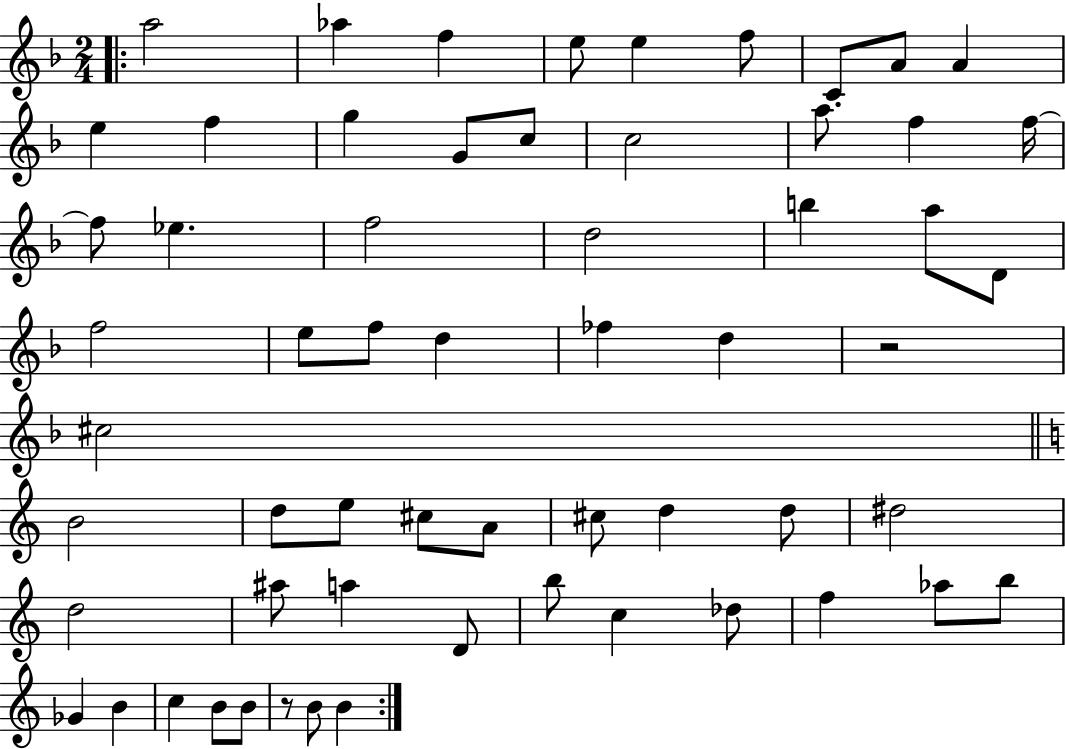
A5/h Ab5/q F5/q E5/e E5/q F5/e C4/e A4/e A4/q E5/q F5/q G5/q G4/e C5/e C5/h A5/e. F5/q F5/s F5/e Eb5/q. F5/h D5/h B5/q A5/e D4/e F5/h E5/e F5/e D5/q Fb5/q D5/q R/h C#5/h B4/h D5/e E5/e C#5/e A4/e C#5/e D5/q D5/e D#5/h D5/h A#5/e A5/q D4/e B5/e C5/q Db5/e F5/q Ab5/e B5/e Gb4/q B4/q C5/q B4/e B4/e R/e B4/e B4/q